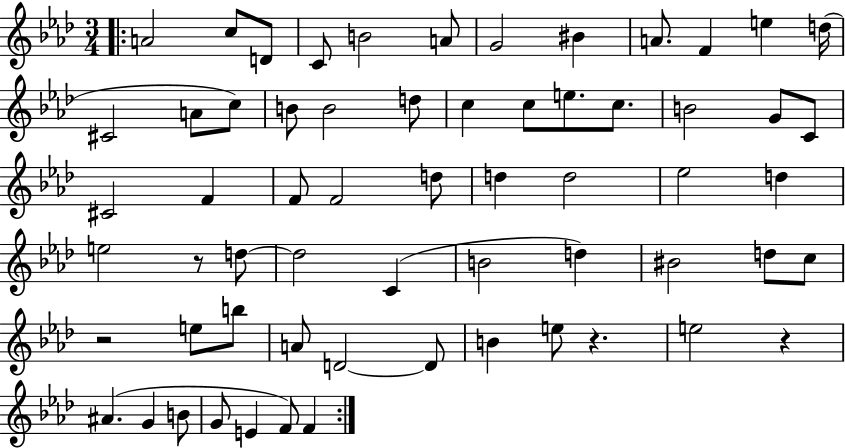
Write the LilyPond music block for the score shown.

{
  \clef treble
  \numericTimeSignature
  \time 3/4
  \key aes \major
  \repeat volta 2 { \bar ".|:" a'2 c''8 d'8 | c'8 b'2 a'8 | g'2 bis'4 | a'8. f'4 e''4 d''16( | \break cis'2 a'8 c''8) | b'8 b'2 d''8 | c''4 c''8 e''8. c''8. | b'2 g'8 c'8 | \break cis'2 f'4 | f'8 f'2 d''8 | d''4 d''2 | ees''2 d''4 | \break e''2 r8 d''8~ | d''2 c'4( | b'2 d''4) | bis'2 d''8 c''8 | \break r2 e''8 b''8 | a'8 d'2~ d'8 | b'4 e''8 r4. | e''2 r4 | \break ais'4.( g'4 b'8 | g'8 e'4 f'8) f'4 | }
}